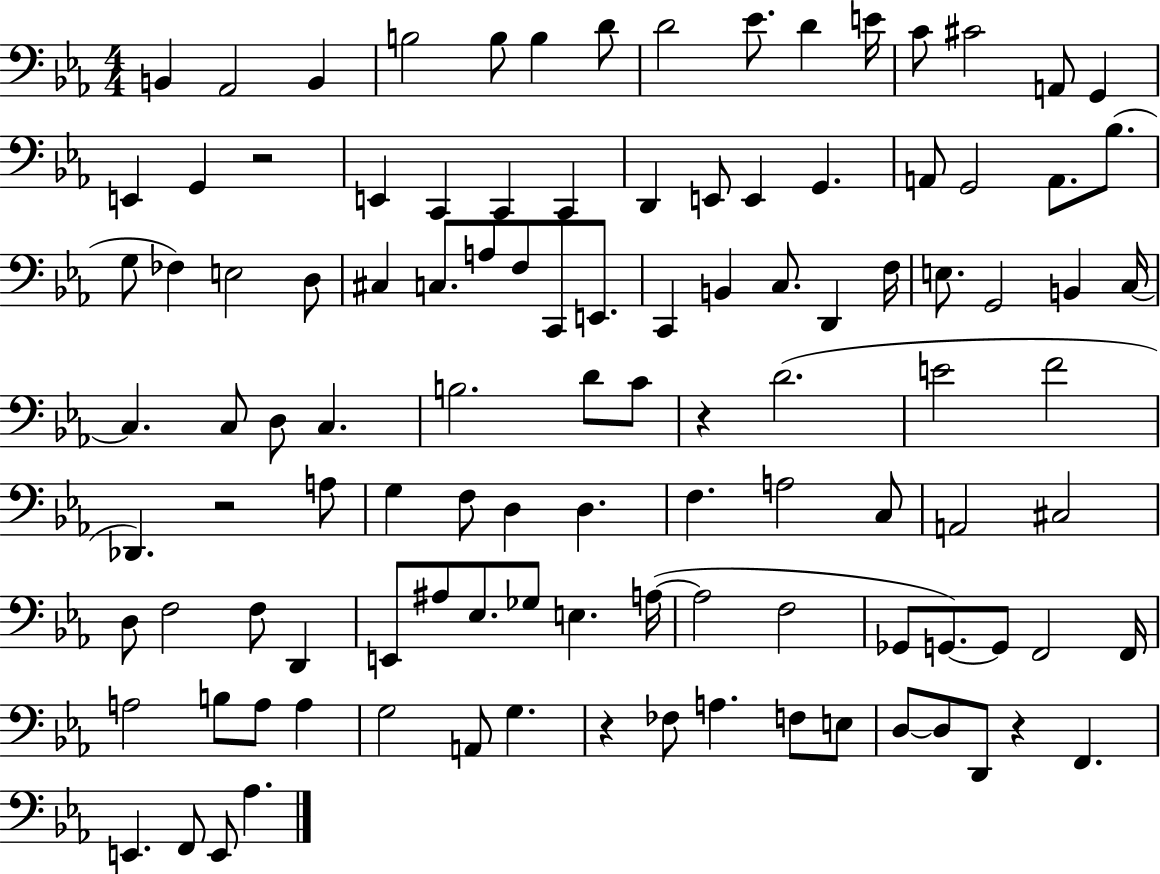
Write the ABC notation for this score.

X:1
T:
M:4/4
L:1/8
K:Eb clef=bass
=B,,2 A,,4 =B,,2 | =B,4 =B, =B,2 D | D4 E3/2 D2 =E/2 | C ^C4 =A,, G,,2 |
=E,,2 G,,2 z4 | =E,,2 C,,2 C,,2 C,,2 | D,,2 =E,, =E,,2 G,,3 | =A,, G,,4 =A,,3/2 (B,3/2 |
G, _F,2) =E,4 D, | ^C,2 =C,3/2 =A, F, =C,, =E,,3/2 | C,,2 =B,,2 C,3/2 D,,2 F,/2 | =E,3/2 G,,4 =B,,2 C,/2- |
C,3 C, D, C,3 | =B,6 D C | z2 (D6 | =E4 F4 |
_D,,3) z4 =A, | G,2 F, D,2 D,3 | F,3 =A,4 C, | =A,,4 ^C,4 |
D, F,4 F, D,,2 | =E,, ^A, _E,3/2 _G, =E,3 (=A,/2- | =A,4 F,4 | _G,, =G,,3/2-) =G,, F,,4 F,,/2 |
=A,4 =B, =A, =A,2 | G,4 =A,, G,3 | z2 _F, =A,3 =F, =E, | D,- D, D,, z2 F,,3 |
=E,,3 F,, =E,, A,3 |]